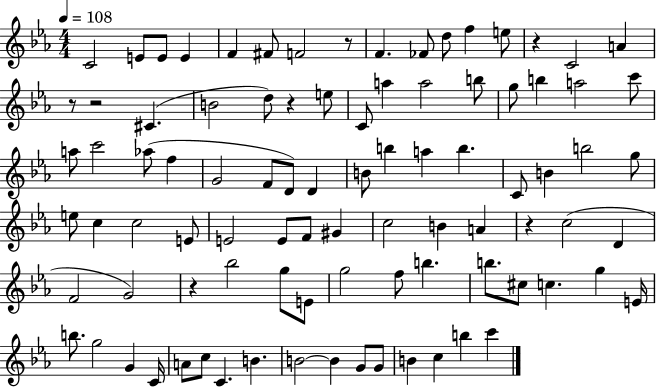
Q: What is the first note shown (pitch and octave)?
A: C4